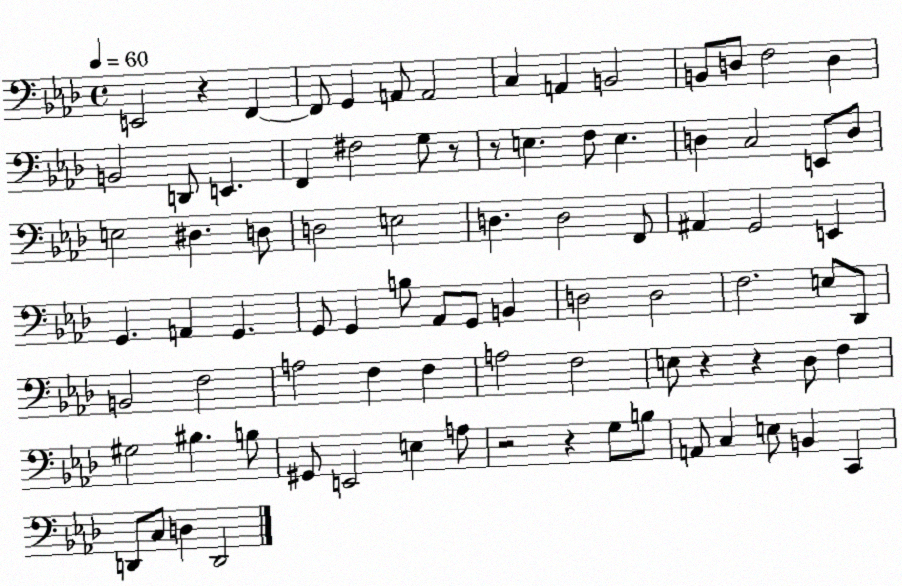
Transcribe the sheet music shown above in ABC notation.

X:1
T:
M:C
L:1/8
Q:1/4=60
K:Ab clef=bass
=E,,4 z2 F,,2- | F,, G,,2 =A,, =A,,4 | C,2 =A,,2 =B,,4 | =B,, =D, F,4 =D,2 |
=B,,4 =D,, =E,,3 | F,,2 ^F,4 G, z | z =E,3 F, =E,3 | =D,2 C,4 =E,, =D, |
=E,4 ^D,3 =D, | =D,4 =E,4 | =D,3 =D,4 F,, | ^A,,2 G,,4 =E,,2 |
G,,3 =A,,2 G,,3 | G,, G,,2 =B, A,, G,, =B,,2 | =D,4 =D,4 | F,6 =E, D,, |
=B,,4 F,4 | =A,4 F,2 F,2 | =A,4 F,4 | =E, z2 z2 D, F,2 |
^G,4 ^B,3 =B, | ^G,, =E,,4 =E,2 =A, | z4 z2 G, =B, | =A,, C,2 =E, =B,,2 C,,2 |
=D,, C, =D,2 =D,,4 |]